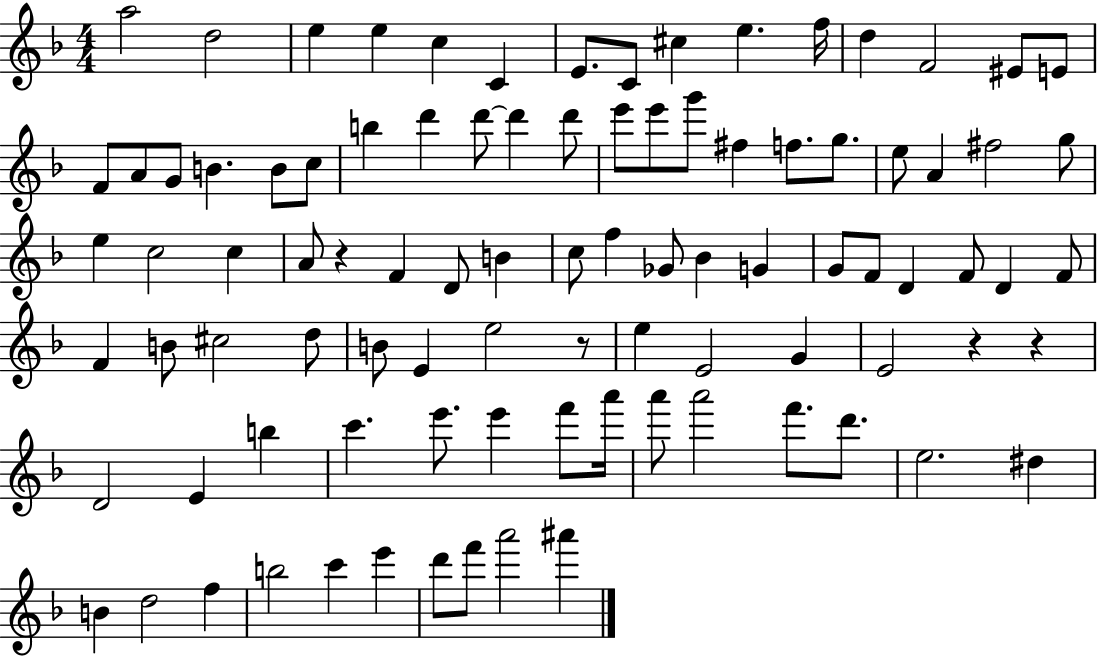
{
  \clef treble
  \numericTimeSignature
  \time 4/4
  \key f \major
  a''2 d''2 | e''4 e''4 c''4 c'4 | e'8. c'8 cis''4 e''4. f''16 | d''4 f'2 eis'8 e'8 | \break f'8 a'8 g'8 b'4. b'8 c''8 | b''4 d'''4 d'''8~ d'''4 d'''8 | e'''8 e'''8 g'''8 fis''4 f''8. g''8. | e''8 a'4 fis''2 g''8 | \break e''4 c''2 c''4 | a'8 r4 f'4 d'8 b'4 | c''8 f''4 ges'8 bes'4 g'4 | g'8 f'8 d'4 f'8 d'4 f'8 | \break f'4 b'8 cis''2 d''8 | b'8 e'4 e''2 r8 | e''4 e'2 g'4 | e'2 r4 r4 | \break d'2 e'4 b''4 | c'''4. e'''8. e'''4 f'''8 a'''16 | a'''8 a'''2 f'''8. d'''8. | e''2. dis''4 | \break b'4 d''2 f''4 | b''2 c'''4 e'''4 | d'''8 f'''8 a'''2 ais'''4 | \bar "|."
}